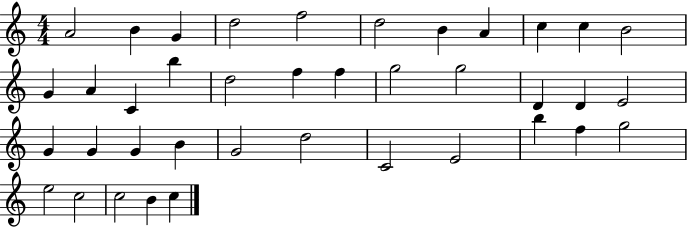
{
  \clef treble
  \numericTimeSignature
  \time 4/4
  \key c \major
  a'2 b'4 g'4 | d''2 f''2 | d''2 b'4 a'4 | c''4 c''4 b'2 | \break g'4 a'4 c'4 b''4 | d''2 f''4 f''4 | g''2 g''2 | d'4 d'4 e'2 | \break g'4 g'4 g'4 b'4 | g'2 d''2 | c'2 e'2 | b''4 f''4 g''2 | \break e''2 c''2 | c''2 b'4 c''4 | \bar "|."
}